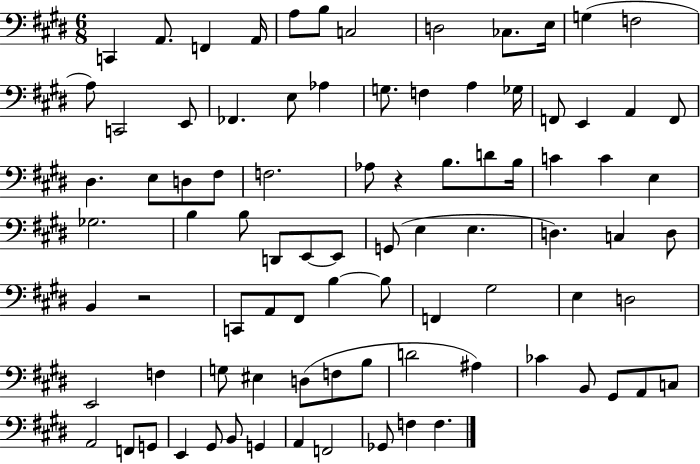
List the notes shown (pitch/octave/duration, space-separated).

C2/q A2/e. F2/q A2/s A3/e B3/e C3/h D3/h Cb3/e. E3/s G3/q F3/h A3/e C2/h E2/e Fb2/q. E3/e Ab3/q G3/e. F3/q A3/q Gb3/s F2/e E2/q A2/q F2/e D#3/q. E3/e D3/e F#3/e F3/h. Ab3/e R/q B3/e. D4/e B3/s C4/q C4/q E3/q Gb3/h. B3/q B3/e D2/e E2/e E2/e G2/e E3/q E3/q. D3/q. C3/q D3/e B2/q R/h C2/e A2/e F#2/e B3/q B3/e F2/q G#3/h E3/q D3/h E2/h F3/q G3/e E#3/q D3/e F3/e B3/e D4/h A#3/q Cb4/q B2/e G#2/e A2/e C3/e A2/h F2/e G2/e E2/q G#2/e B2/e G2/q A2/q F2/h Gb2/e F3/q F3/q.